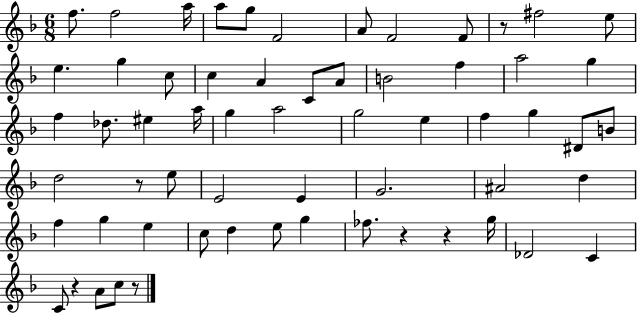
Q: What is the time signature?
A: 6/8